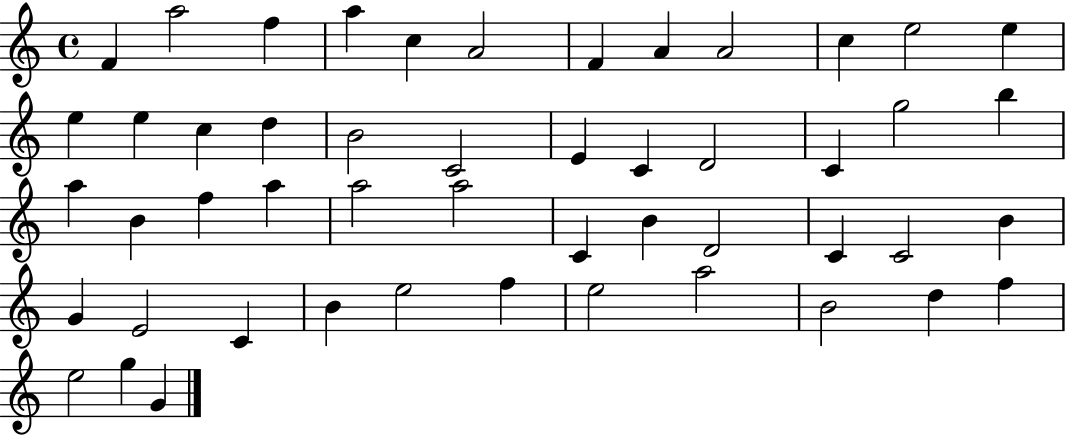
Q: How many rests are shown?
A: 0